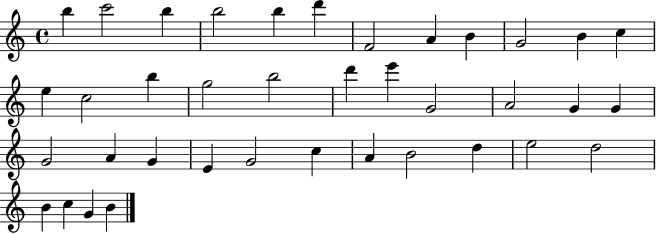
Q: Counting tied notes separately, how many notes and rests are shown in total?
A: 38